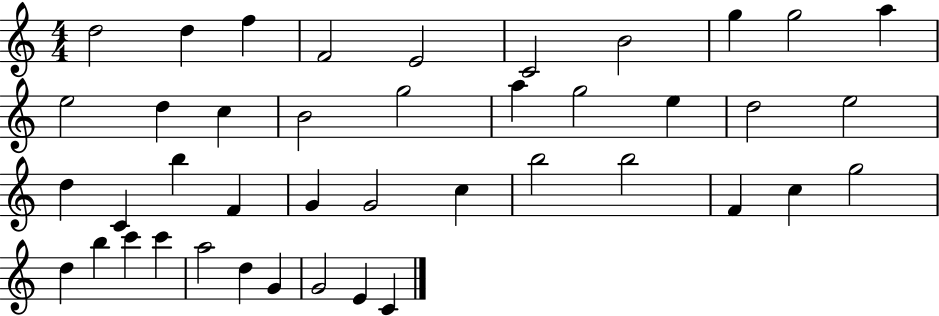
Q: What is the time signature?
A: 4/4